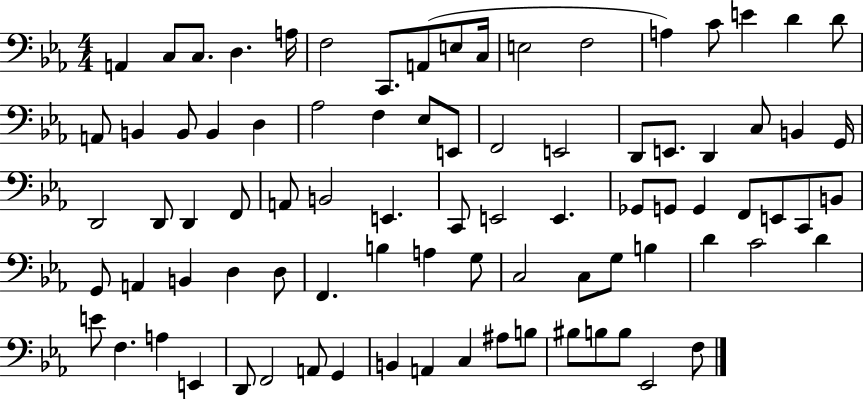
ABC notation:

X:1
T:
M:4/4
L:1/8
K:Eb clef=bass
=A,,2 C, C,3/2 D,3 =A,/2 | F,4 C,,3/2 (=A,, =E, C,/2 | =E,4 F,4 | =A,2) C =E2 D2 D |
=A,, =B,,2 =B,, =B,,2 D,2 | A,4 F,2 E, =E,, | F,,4 =E,,4 | D,, =E,,3/2 D,,2 C, =B,,2 G,,/2 |
D,,4 D,, D,,2 F,, | =A,, =B,,4 =E,,3 | C,, =E,,4 =E,,3 | _G,, =G,, =G,,2 F,, =E,, C,, =B,, |
G,, =A,,2 =B,,2 D,2 D, | F,,3 =B,2 =A,2 G, | C,4 C, G, =B,2 | D2 C4 D2 |
=E F,3 =A,2 =E,,2 | D,, F,,4 =A,, G,,2 | =B,,2 =A,,2 C,2 ^A, =B, | ^B, =B, =B, E,,4 F, |]